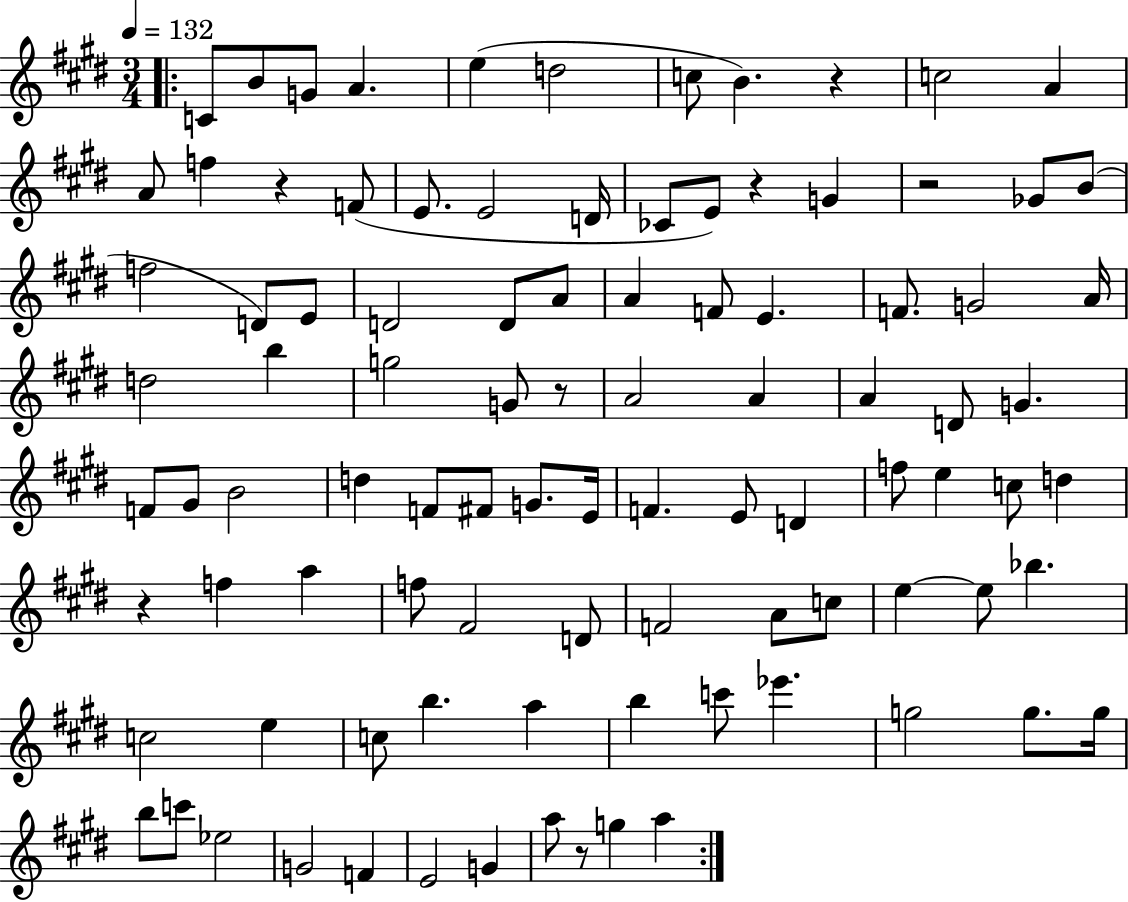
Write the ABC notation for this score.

X:1
T:
M:3/4
L:1/8
Q:1/4=132
K:E
|: =C B =G A3 | (e2 =d4 | =c B3) z2 | =c4 A2 |
A =f2 z2 (=F | E3/2 E4 =D/2 | _C E) z2 =G2 | z4 _G (B |
=f4 =D) E | =D4 =D A | A2 =F E3 | =F3/2 =G4 A/2 |
=d4 b2 | =g4 =G z | A4 A2 | A2 =D =G3 |
=F G B4 | =d2 =F ^F =G3/2 E/2 | =F3 E =D2 | =f e2 =c =d2 |
z2 =f2 a2 | =f ^F4 =D | =F4 A =c | e2- e _b3 |
=c4 e2 | =c b3 a2 | b2 =c' _e'3 | =g4 =g3/2 =g/2 |
b =c' _e4 | =G4 =F2 | E4 =G2 | a z =g2 a2 :|